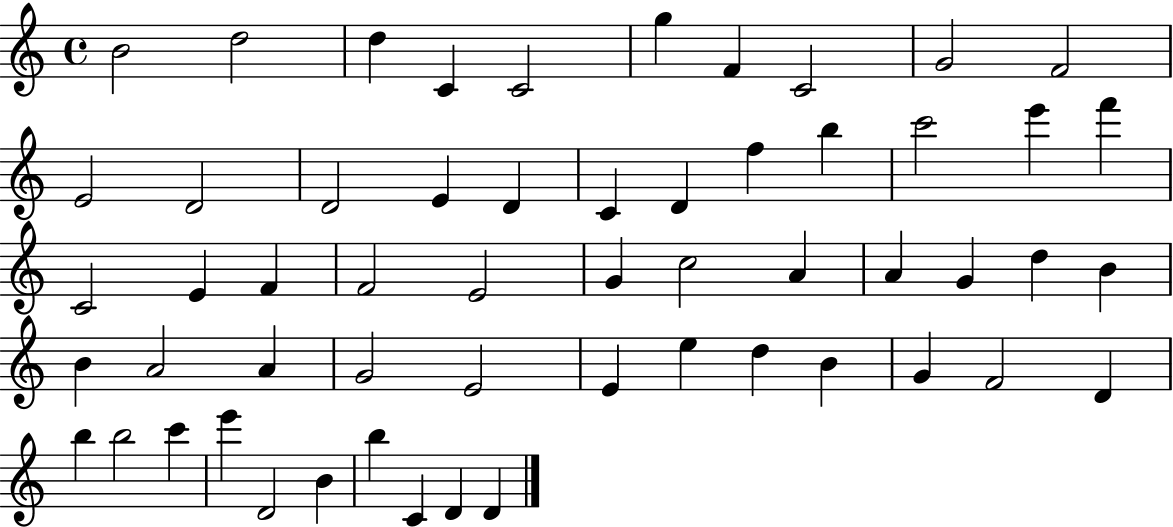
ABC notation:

X:1
T:
M:C
L:1/8
K:C
B4 d4 | d2 C2 C4 | g2 F2 C4 | G4 F4 |
E4 D4 | D4 E2 D2 | C2 D2 f2 b2 | c'4 e'2 f'2 |
C4 E2 F2 | F4 E4 | G2 c4 A2 | A2 G2 d2 B2 |
B2 A4 A2 | G4 E4 | E2 e2 d2 B2 | G2 F4 D2 |
b2 b4 c'2 | e'2 D4 B2 | b2 C2 D2 D2 |]